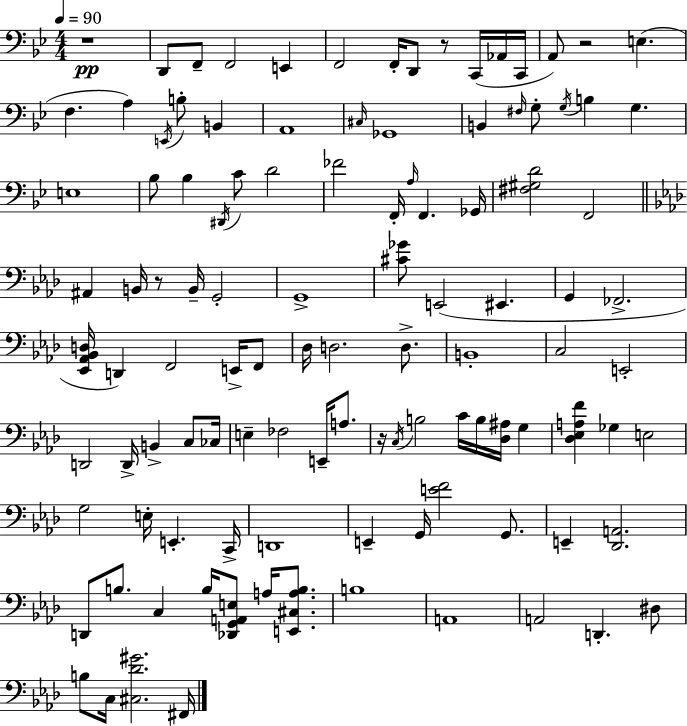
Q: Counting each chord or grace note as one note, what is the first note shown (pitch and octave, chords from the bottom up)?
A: D2